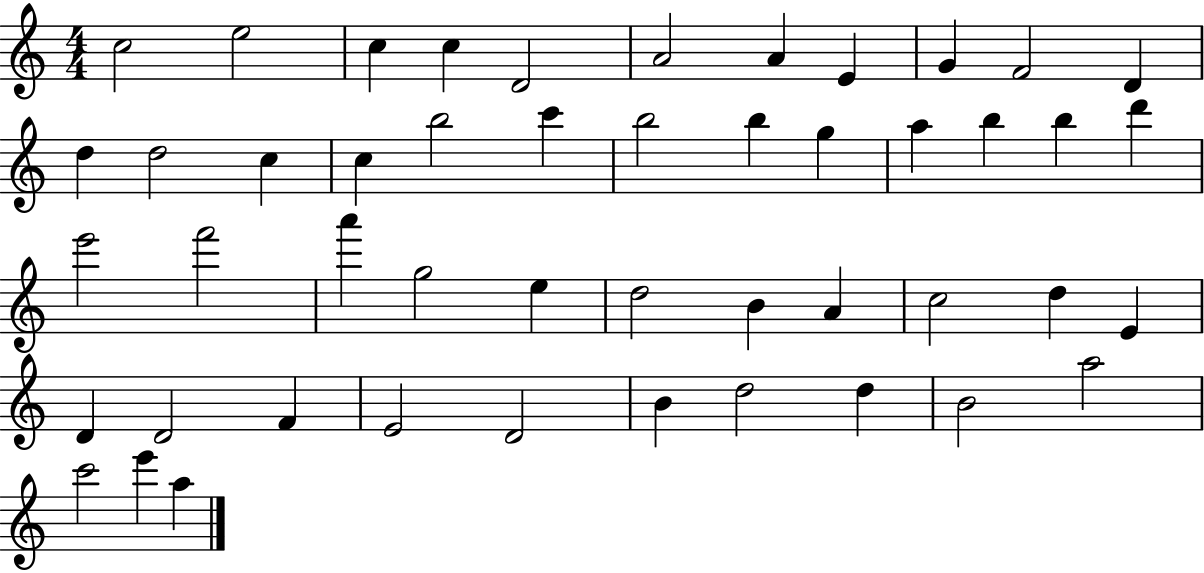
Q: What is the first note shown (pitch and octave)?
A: C5